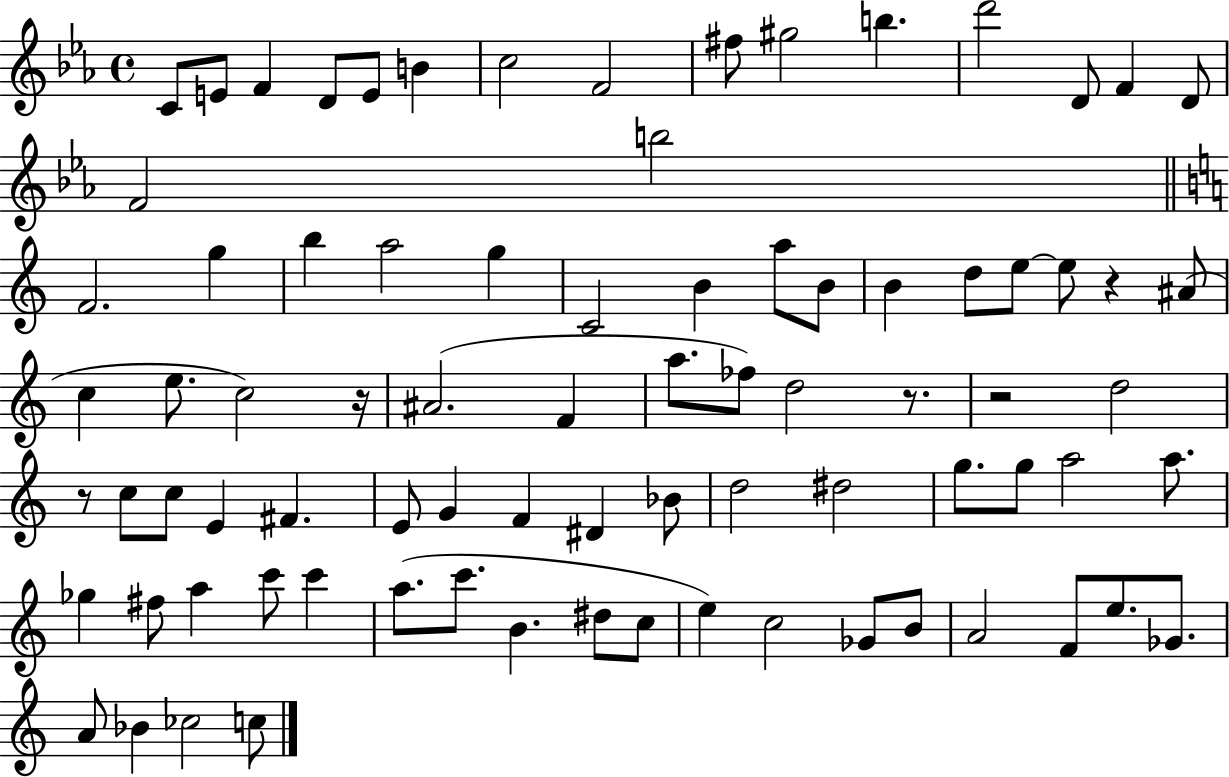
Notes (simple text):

C4/e E4/e F4/q D4/e E4/e B4/q C5/h F4/h F#5/e G#5/h B5/q. D6/h D4/e F4/q D4/e F4/h B5/h F4/h. G5/q B5/q A5/h G5/q C4/h B4/q A5/e B4/e B4/q D5/e E5/e E5/e R/q A#4/e C5/q E5/e. C5/h R/s A#4/h. F4/q A5/e. Fb5/e D5/h R/e. R/h D5/h R/e C5/e C5/e E4/q F#4/q. E4/e G4/q F4/q D#4/q Bb4/e D5/h D#5/h G5/e. G5/e A5/h A5/e. Gb5/q F#5/e A5/q C6/e C6/q A5/e. C6/e. B4/q. D#5/e C5/e E5/q C5/h Gb4/e B4/e A4/h F4/e E5/e. Gb4/e. A4/e Bb4/q Cb5/h C5/e